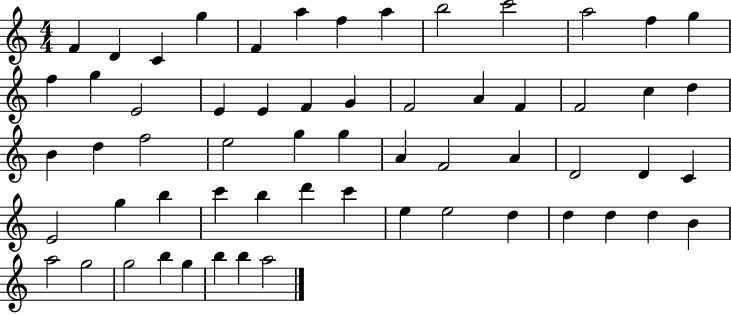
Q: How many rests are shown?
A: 0